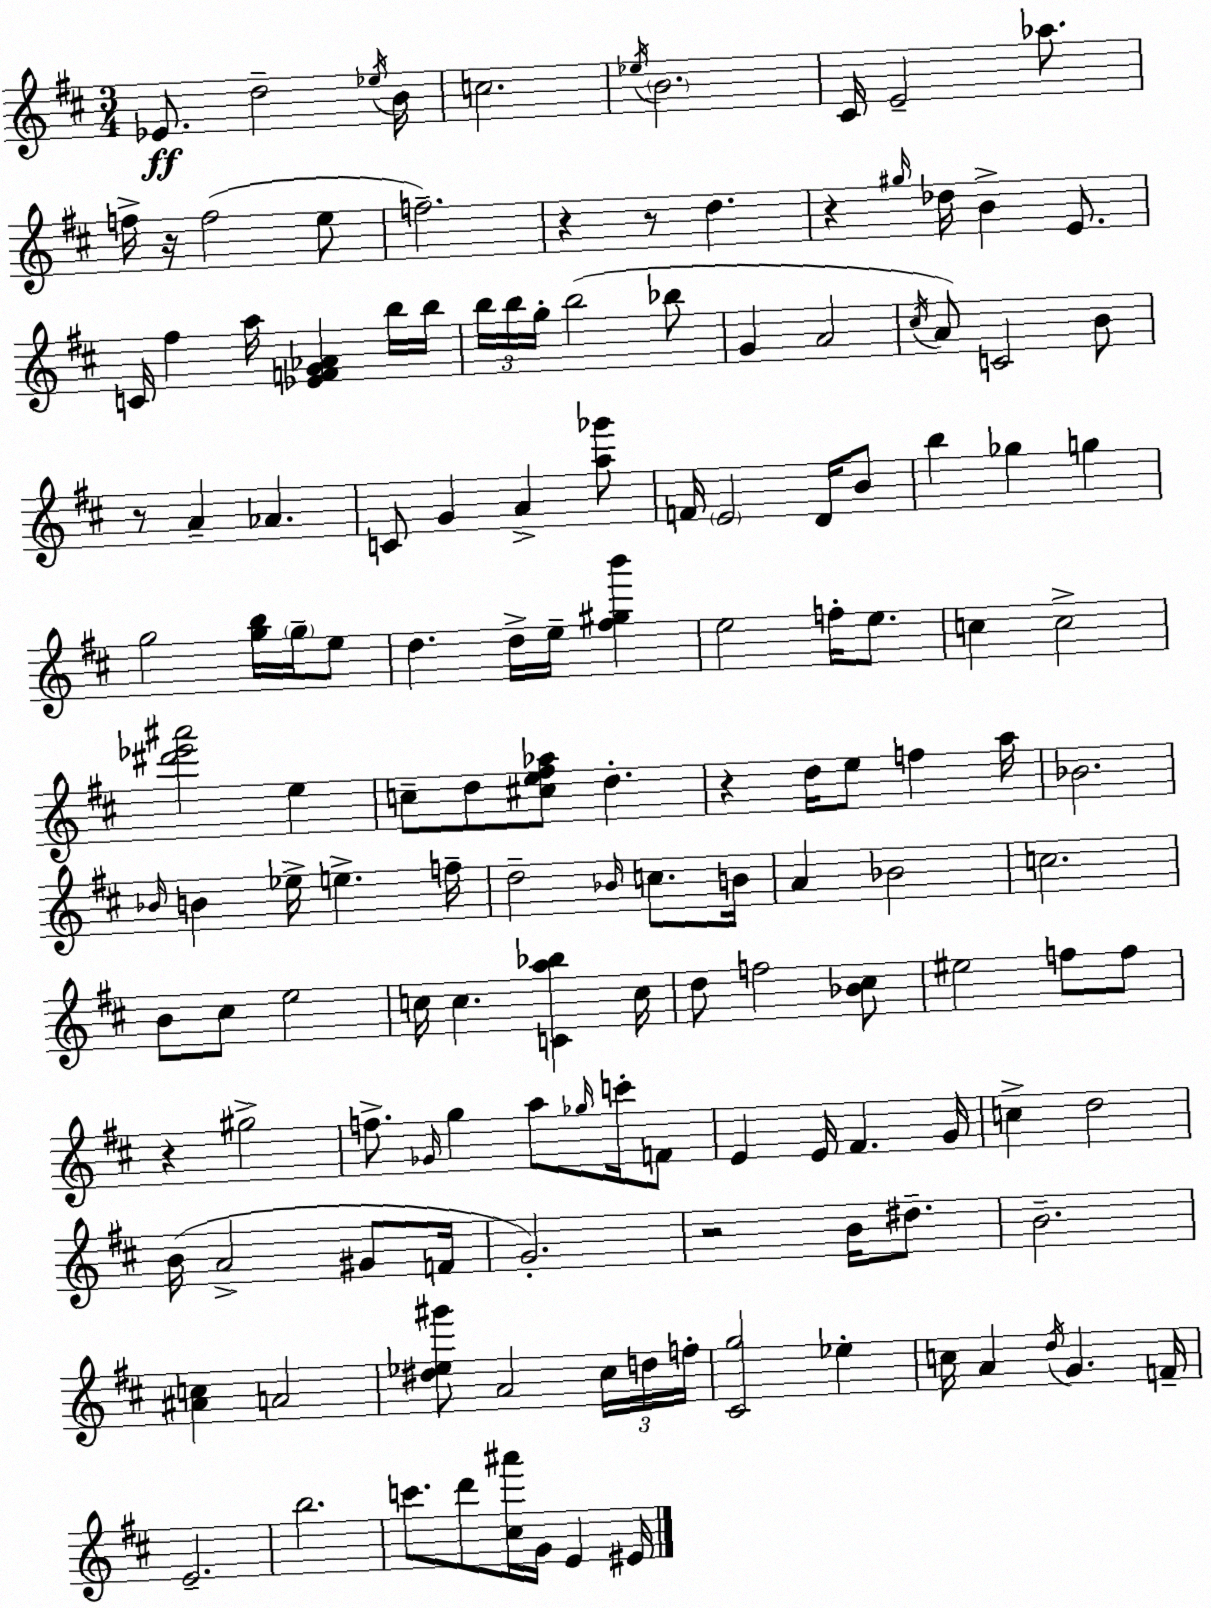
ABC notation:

X:1
T:
M:3/4
L:1/8
K:D
!ff!_E3/2 !tenuto!d4 {/_e/2} B/2 | =c6 | {/_e/2} B6 | C/2 !tenuto!E4 _a3/2 |
!accent!=f/2 z/2 (=f4 e | !tenuto!=f6) | z2 z d3 | z2 {^g/2} _d/2 !accent!B2 E3/2 |
=C/2 f2 a/2 [_E=FG_A]2 b/2 b/2 | (3b/2 b/2 .g/2 (b4 _b | G2 A4 | {/c/2} A) =C4 B |
z !tenuto!A2 _A3 | =C G2 !accent!A2 [a_g'] | =F/2 E4 D/2 B | b2 _g2 =g2 |
g4 [gb]/2 !tenuto!g/2 e | d3 !accent!d/2 !tenuto!e/2 [f^gb']2 | e4 .=f/2 e3/2 | =c2 !accent!=c4 |
[^d'_e'^a']4 =e2 | !tenuto!=c d [^cef_a] .d3 | z2 d/2 e =f2 a/2 | _B6 |
{_B/2} =B2 !accent!_e/2 !accent!=e3 !tenuto!=f/2 | !tenuto!d4 {_B/2} =c3/2 =B/2 | A2 _B4 | =c6 |
B c e4 | =c/2 =c3 [=Ca_b]2 =c/2 | d =f4 [_Bc] | ^e4 =f =f |
z2 !accent!^g4 | !accent!=f3/2 {_G/2} =g2 a {_g/2} .=c'/2 =F | E2 E/2 F3 G/2 | !accent!=c2 d4 |
(B/2 !accent!A4 ^G =F/2 | .G6) | z4 B/2 !tenuto!^d3/2 | !tenuto!B6 |
[^A=c]2 =A4 | [^d_e^g'] A4 (3c/2 =d/2 .=f/2 | [Cg]4 ._e2 | =c/2 A2 {/d/2} G3 !tenuto!=F/2 |
!tenuto!E6 | b6 | =c'3/2 d' [^c^a']/2 G/2 E2 ^E/2 |]